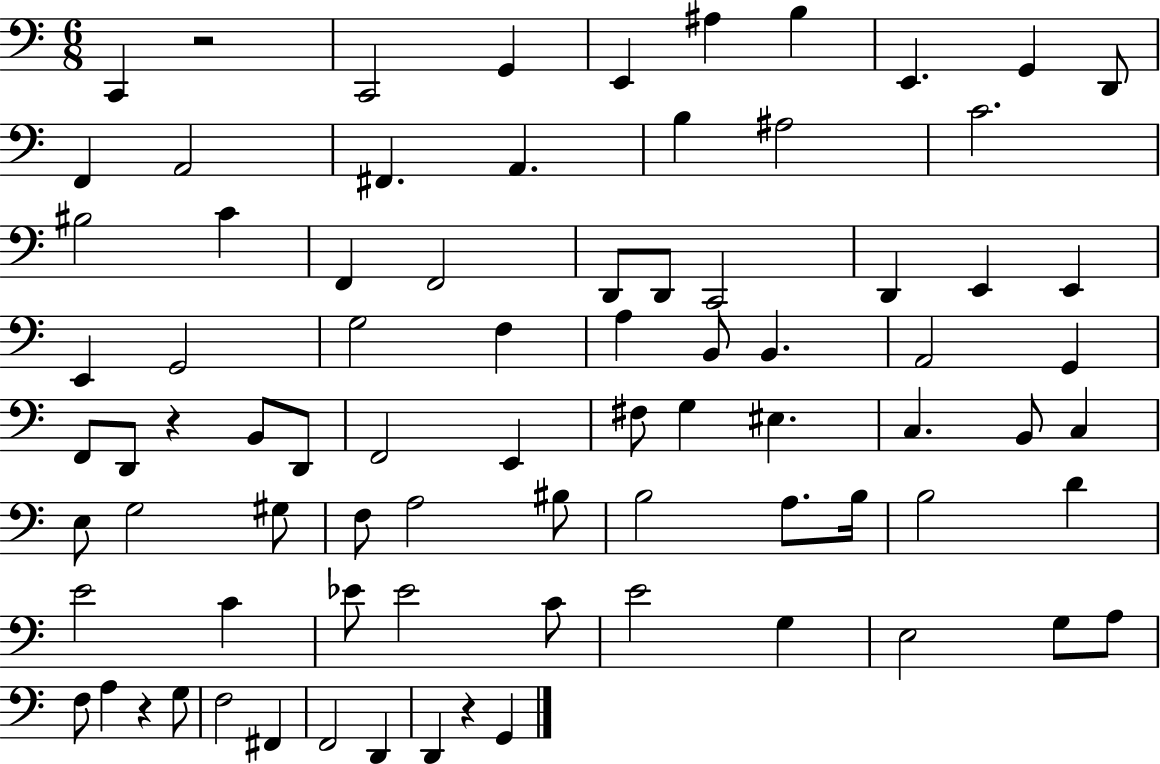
C2/q R/h C2/h G2/q E2/q A#3/q B3/q E2/q. G2/q D2/e F2/q A2/h F#2/q. A2/q. B3/q A#3/h C4/h. B#3/h C4/q F2/q F2/h D2/e D2/e C2/h D2/q E2/q E2/q E2/q G2/h G3/h F3/q A3/q B2/e B2/q. A2/h G2/q F2/e D2/e R/q B2/e D2/e F2/h E2/q F#3/e G3/q E#3/q. C3/q. B2/e C3/q E3/e G3/h G#3/e F3/e A3/h B#3/e B3/h A3/e. B3/s B3/h D4/q E4/h C4/q Eb4/e Eb4/h C4/e E4/h G3/q E3/h G3/e A3/e F3/e A3/q R/q G3/e F3/h F#2/q F2/h D2/q D2/q R/q G2/q